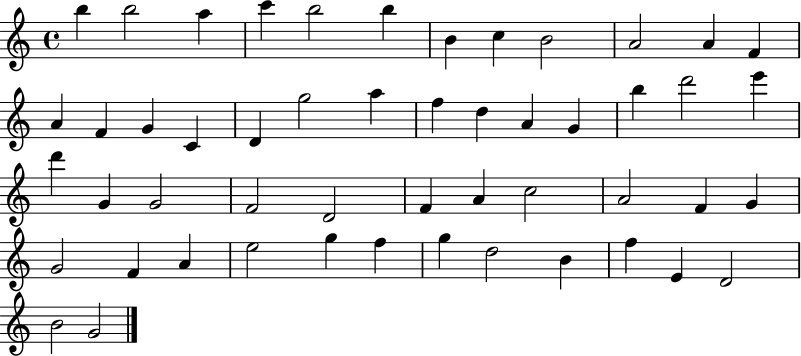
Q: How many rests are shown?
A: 0